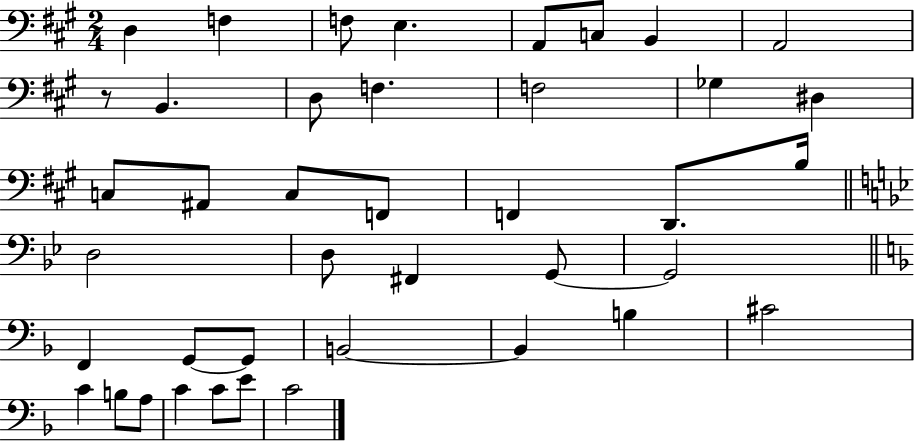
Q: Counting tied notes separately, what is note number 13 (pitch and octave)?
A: Gb3